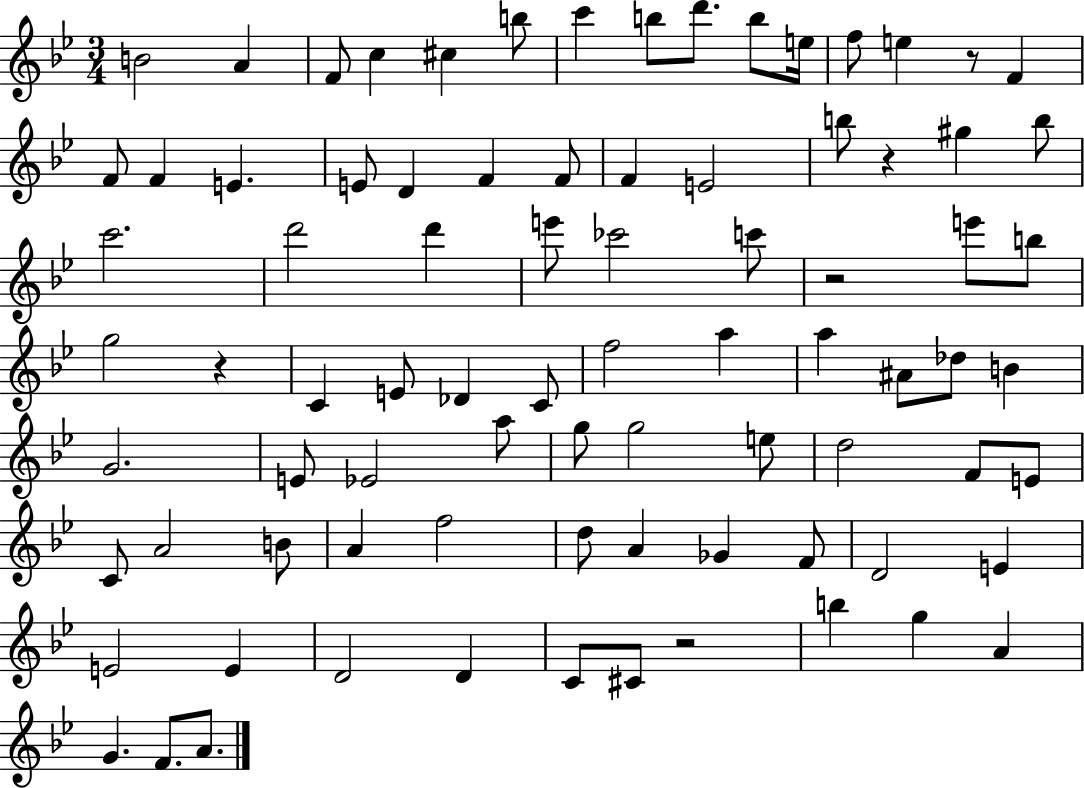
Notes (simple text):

B4/h A4/q F4/e C5/q C#5/q B5/e C6/q B5/e D6/e. B5/e E5/s F5/e E5/q R/e F4/q F4/e F4/q E4/q. E4/e D4/q F4/q F4/e F4/q E4/h B5/e R/q G#5/q B5/e C6/h. D6/h D6/q E6/e Cb6/h C6/e R/h E6/e B5/e G5/h R/q C4/q E4/e Db4/q C4/e F5/h A5/q A5/q A#4/e Db5/e B4/q G4/h. E4/e Eb4/h A5/e G5/e G5/h E5/e D5/h F4/e E4/e C4/e A4/h B4/e A4/q F5/h D5/e A4/q Gb4/q F4/e D4/h E4/q E4/h E4/q D4/h D4/q C4/e C#4/e R/h B5/q G5/q A4/q G4/q. F4/e. A4/e.